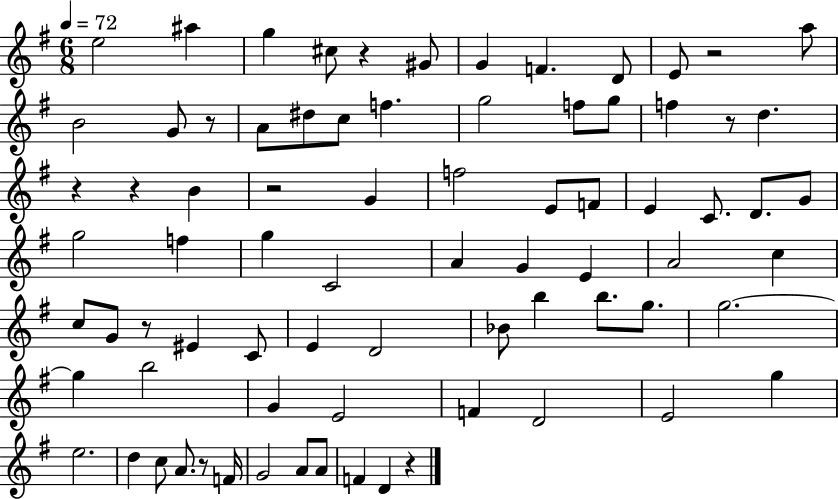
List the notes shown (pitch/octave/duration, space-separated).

E5/h A#5/q G5/q C#5/e R/q G#4/e G4/q F4/q. D4/e E4/e R/h A5/e B4/h G4/e R/e A4/e D#5/e C5/e F5/q. G5/h F5/e G5/e F5/q R/e D5/q. R/q R/q B4/q R/h G4/q F5/h E4/e F4/e E4/q C4/e. D4/e. G4/e G5/h F5/q G5/q C4/h A4/q G4/q E4/q A4/h C5/q C5/e G4/e R/e E#4/q C4/e E4/q D4/h Bb4/e B5/q B5/e. G5/e. G5/h. G5/q B5/h G4/q E4/h F4/q D4/h E4/h G5/q E5/h. D5/q C5/e A4/e. R/e F4/s G4/h A4/e A4/e F4/q D4/q R/q